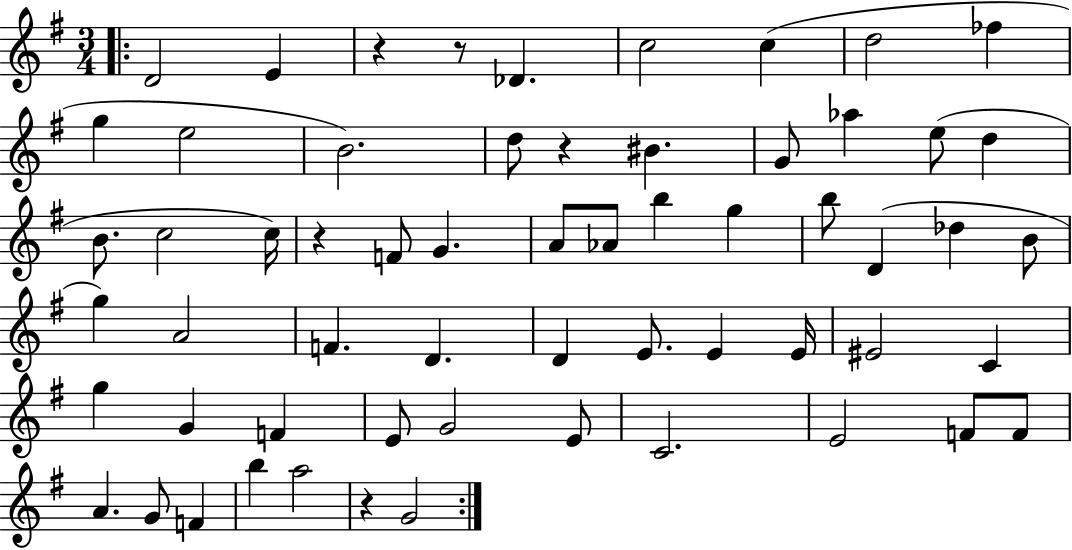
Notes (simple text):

D4/h E4/q R/q R/e Db4/q. C5/h C5/q D5/h Fb5/q G5/q E5/h B4/h. D5/e R/q B#4/q. G4/e Ab5/q E5/e D5/q B4/e. C5/h C5/s R/q F4/e G4/q. A4/e Ab4/e B5/q G5/q B5/e D4/q Db5/q B4/e G5/q A4/h F4/q. D4/q. D4/q E4/e. E4/q E4/s E#4/h C4/q G5/q G4/q F4/q E4/e G4/h E4/e C4/h. E4/h F4/e F4/e A4/q. G4/e F4/q B5/q A5/h R/q G4/h